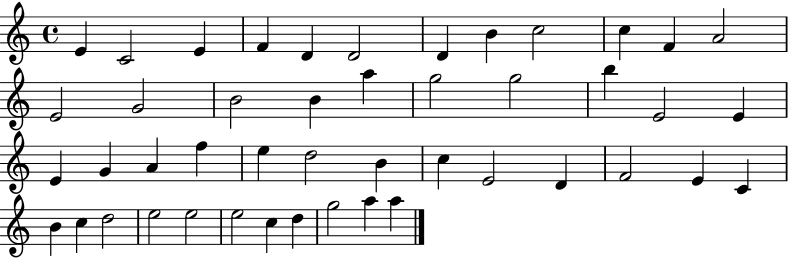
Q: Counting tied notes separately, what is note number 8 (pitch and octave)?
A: B4